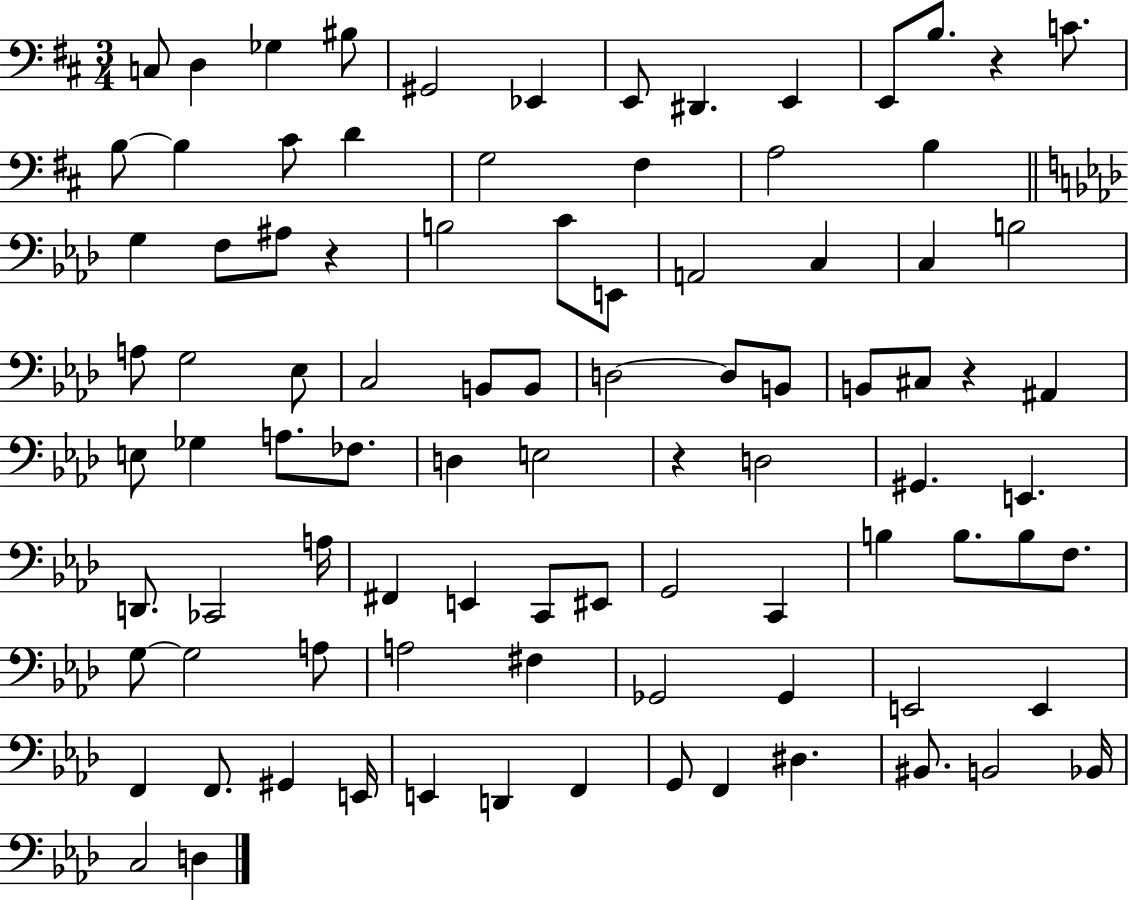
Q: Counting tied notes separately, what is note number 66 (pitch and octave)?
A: G3